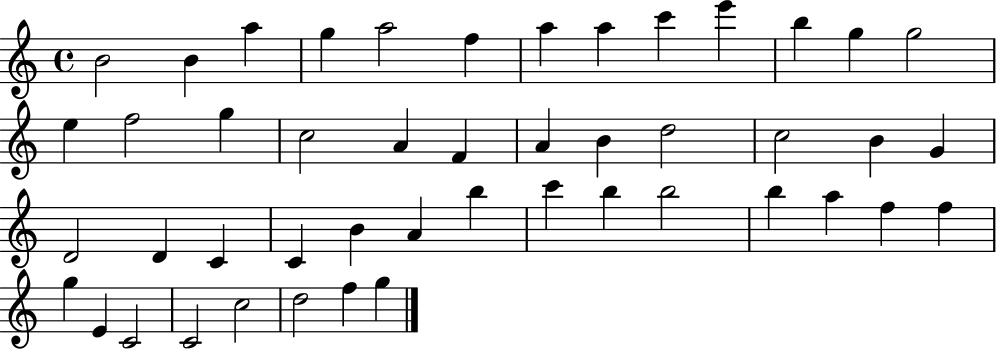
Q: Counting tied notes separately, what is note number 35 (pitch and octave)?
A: B5